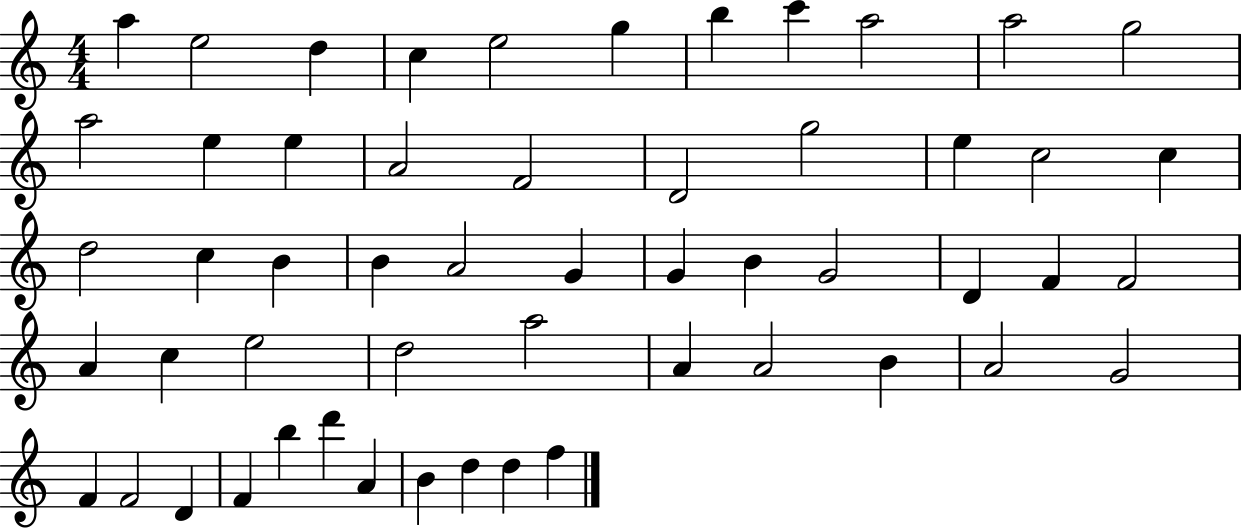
{
  \clef treble
  \numericTimeSignature
  \time 4/4
  \key c \major
  a''4 e''2 d''4 | c''4 e''2 g''4 | b''4 c'''4 a''2 | a''2 g''2 | \break a''2 e''4 e''4 | a'2 f'2 | d'2 g''2 | e''4 c''2 c''4 | \break d''2 c''4 b'4 | b'4 a'2 g'4 | g'4 b'4 g'2 | d'4 f'4 f'2 | \break a'4 c''4 e''2 | d''2 a''2 | a'4 a'2 b'4 | a'2 g'2 | \break f'4 f'2 d'4 | f'4 b''4 d'''4 a'4 | b'4 d''4 d''4 f''4 | \bar "|."
}